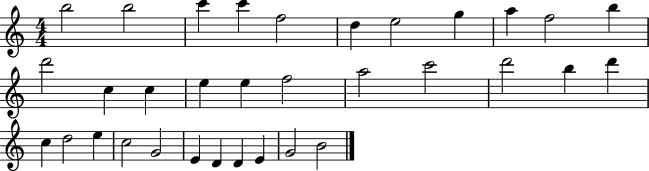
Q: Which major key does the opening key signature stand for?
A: C major